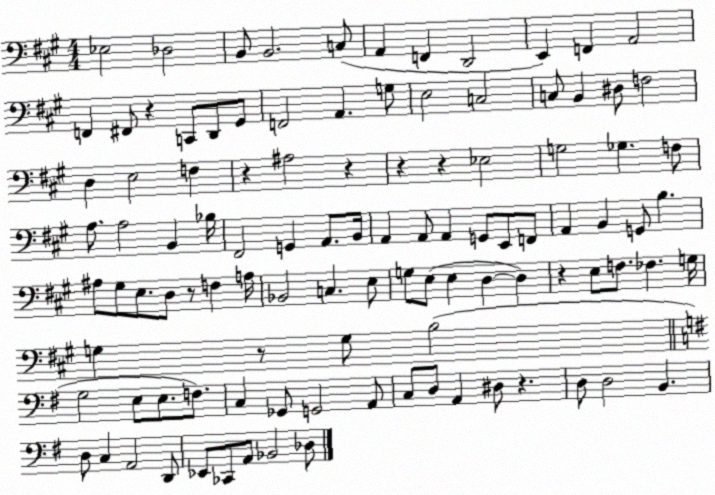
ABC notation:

X:1
T:
M:4/4
L:1/8
K:A clef=bass
_E,4 _D,4 | B,, B,,6 (=C, | A,,2 =F,,2 D,,4 | E,,2) =F,,2 A,,4 |
=F,,2 ^F,, z2 =C,, D,, G,, | =F,,4 A,,3 =G, | E,4 =C,4 | =C, B,,2 ^D, =F,4 |
D,2 E,4 =F,2 | z2 ^A,4 z2 | z2 z2 _E,4 | =G,4 _G,3 =F, |
A,3/2 A,4 B,,2 _B,/2 | F,,4 =G,,2 A,,3/2 B,,/2 | A,,2 A,, A,,2 =G,, E,, =F,, | A,,2 B,,2 =G,, B,3 |
^A, G, E,3/2 D, z =F,2 =A,/2 | _B,,4 =C,3 E, | =G, (E, E,2 D,2- D,2) | z2 E, =F,3/2 _F,3 =G,/2 |
=G,2 z =G, (B,4 ||
K:Em clef=bass
G,4 E, E,3/2 =F,3/2) | C,2 _G,, =G,,4 A,, | C, D, A,,2 ^D, z3 | D, D,4 B,,3 |
D, C,2 A,,4 D,, | _E,, _C,, A,, _B,,4 _D, |]